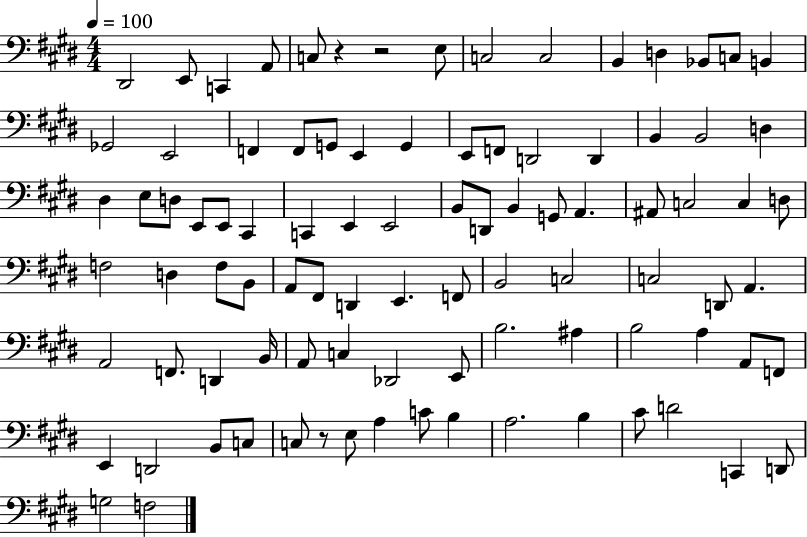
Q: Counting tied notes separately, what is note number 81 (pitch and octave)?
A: C4